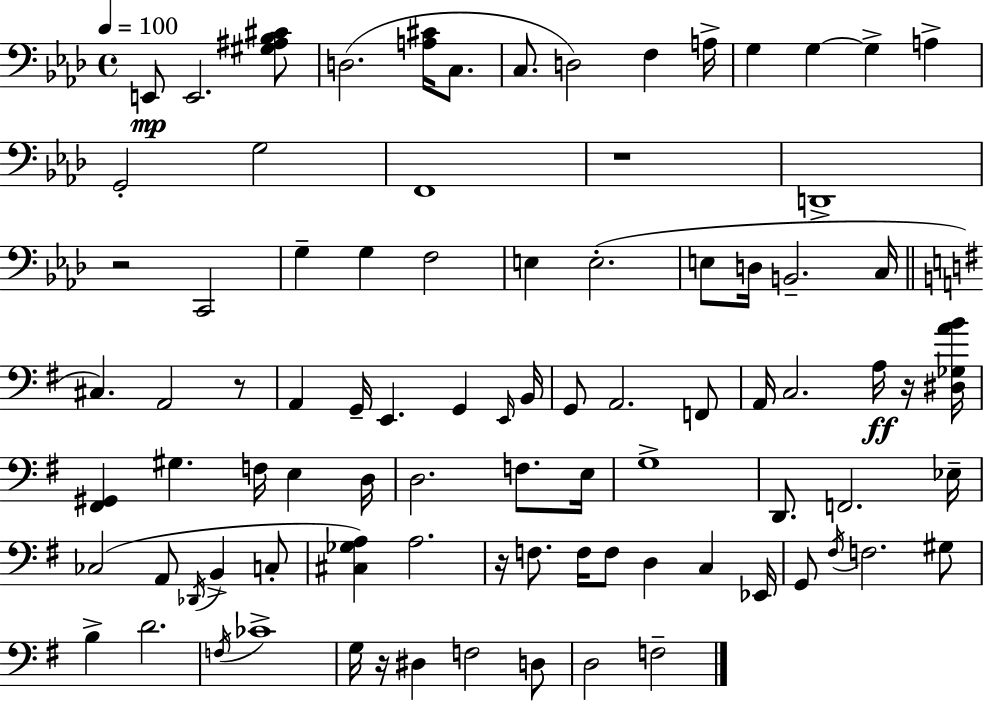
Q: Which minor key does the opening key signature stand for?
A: F minor